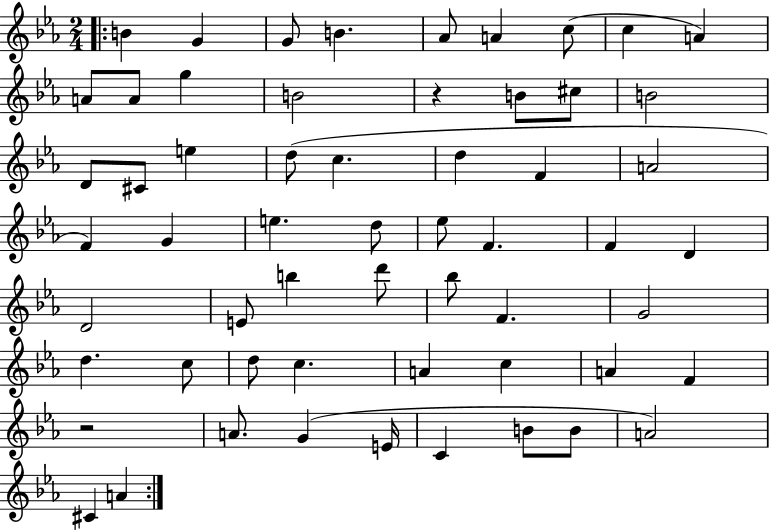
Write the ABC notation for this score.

X:1
T:
M:2/4
L:1/8
K:Eb
|: =B2 G2 | G =B3 | A =A2 (c | c2 =A2) |
=A =A g2 | =B4 | z2 =B ^c | =B4 |
D ^C =e2 | (d c3 | d2 F2 | =A4 |
F2) G2 | =e3 d | e F3 | F2 D2 |
D4 | =E =b2 d' | b F3 | G4 |
d3 c | d c3 | =A2 c2 | =A2 F2 |
z4 | =A3/2 (G2 =E/2 | C2 =B =B | =A4) |
^C2 =A2 :|